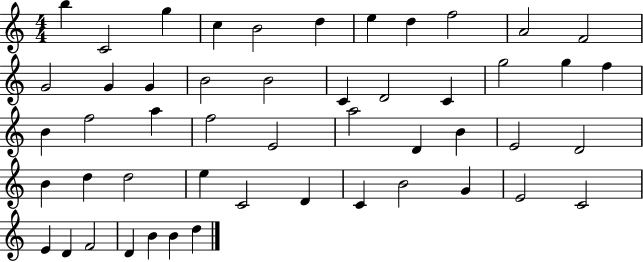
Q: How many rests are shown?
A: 0